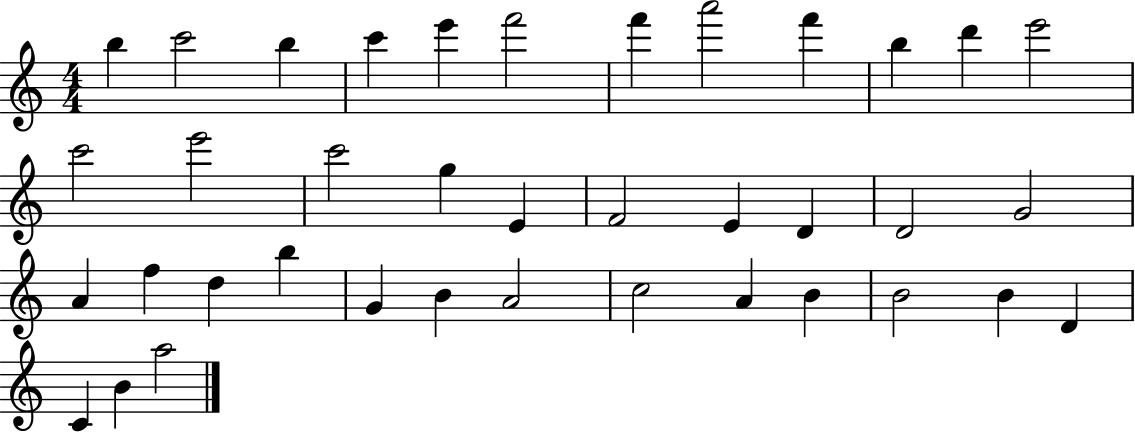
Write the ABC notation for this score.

X:1
T:
M:4/4
L:1/8
K:C
b2 c'4 b2 | c'2 e'2 f'4 | f'2 a'4 f'2 | b2 d'2 e'4 |
c'4 e'4 | c'4 g2 E2 | F4 E2 D2 | D4 G4 |
A2 f2 d2 b2 | G2 B2 A4 | c4 A2 B2 | B4 B2 D2 |
C2 B2 a4 |]